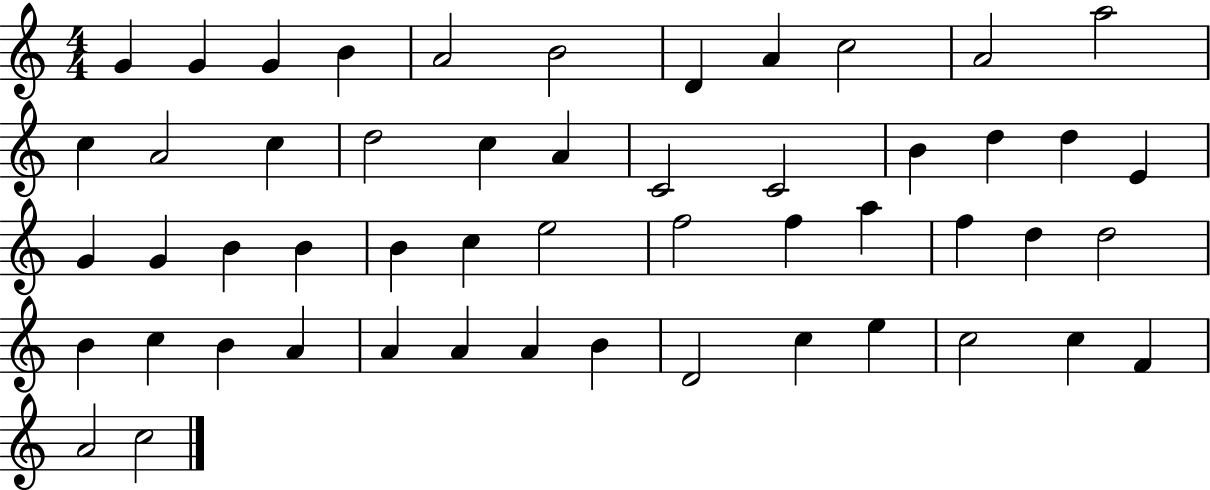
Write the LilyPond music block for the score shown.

{
  \clef treble
  \numericTimeSignature
  \time 4/4
  \key c \major
  g'4 g'4 g'4 b'4 | a'2 b'2 | d'4 a'4 c''2 | a'2 a''2 | \break c''4 a'2 c''4 | d''2 c''4 a'4 | c'2 c'2 | b'4 d''4 d''4 e'4 | \break g'4 g'4 b'4 b'4 | b'4 c''4 e''2 | f''2 f''4 a''4 | f''4 d''4 d''2 | \break b'4 c''4 b'4 a'4 | a'4 a'4 a'4 b'4 | d'2 c''4 e''4 | c''2 c''4 f'4 | \break a'2 c''2 | \bar "|."
}